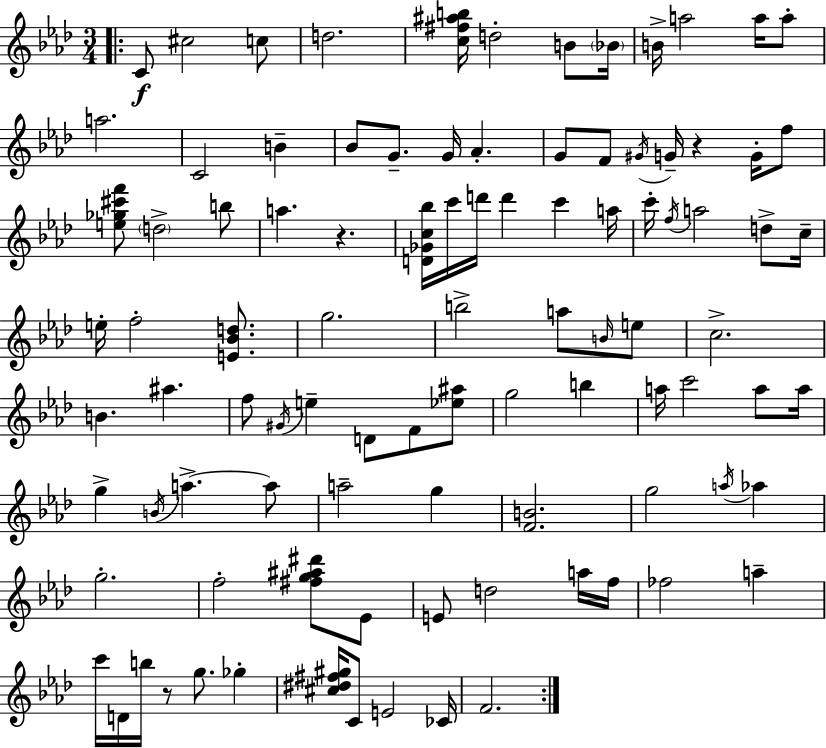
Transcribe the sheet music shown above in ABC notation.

X:1
T:
M:3/4
L:1/8
K:Fm
|: !f!C ^c4 =c | =d6 | [c^f^a=b]/2 .=d4 =B _B/2 | !accent!=B/2 =a4 =a/2 .=a |
=a6 | C4 !tenuto!=B2 | B !tenuto!G3/2 G/2 .A3 | G F {/^G/2} !tenuto!=G/2 z2 .=G/2 f |
[=e_g^c'f'] !accent!=d4 =b | =a3 z3 | [=D_Gcb]/2 c'/2 =d'/2 =d'2 c'2 =a/2 | .c'/2 {/f/2} =a4 !accent!=d !tenuto!c/2 |
.=e/2 .f4 [=EB=d]3/2 | g6 | !accent!=b4 =a {=B/2} =e | !accent!c6 |
=B3 ^a3 | f {/^G/2} !tenuto!=e2 =D F [_e^a] | g4 =b2 | =a/2 c'4 =a =a/2 |
!accent!g2 {/=B/2} !accent!=a3- =a | !tenuto!=a4 g2 | [F=B]6 | g4 {/=a/2} _a2 |
.g6 | .f4 [^fg^a^d'] E | =E =d4 =a/2 f/2 | _f4 !tenuto!=a2 |
c'/2 =D/2 =b/2 z g3/2 ._g2 | [^c^d^f^g]/2 =C =E4 _C/2 | F6 :|